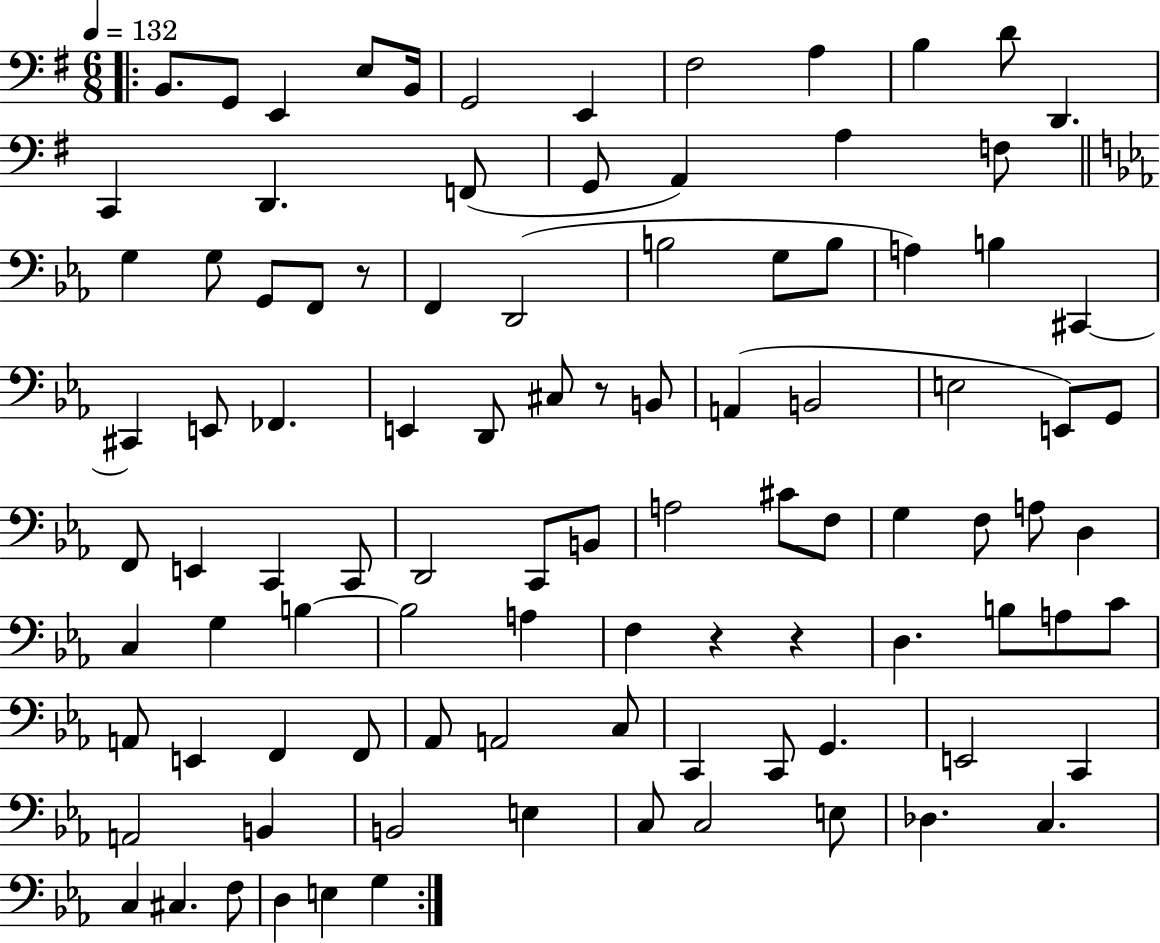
X:1
T:
M:6/8
L:1/8
Q:1/4=132
K:G clef=bass
|: B,,3/2 G,, E,,2 E, B,,/2 | G,,4 E,,2 | F,4 A,2 | B,2 D D,,3 |
C,,2 D,,3 (=F,, | G,, A,,2) A,2 =F, ||
K:Cm clef=bass
G,2 G, G,, F,, z | F,,2 (D,,4 | =B,4 G, =B, | =A,2) =B,2 ^C,,2- |
^C,,2 =E,, _F,,3 | =E,,2 D,, ^C, z =B,, | (=A,,2 =B,,4 | =E,4 =E,,) G,, |
F,, =E,,2 C,,2 C,, | D,,4 C,, =B,, | =A,4 ^C F, | G,2 F, =A, D,2 |
C,2 G,2 =B,2- | =B,4 =A,2 | F,2 z2 z2 | D,3 =B, =A, C |
=A,, =E,,2 F,,2 F,, | A,, =A,,4 C, | C,,2 C,, G,,3 | =E,,4 C,,2 |
=A,,4 =B,,2 | =B,,4 =E,2 | C, C,4 =E, | _D,3 C,3 |
C,2 ^C,3 F, | D,2 =E,2 G,2 :|